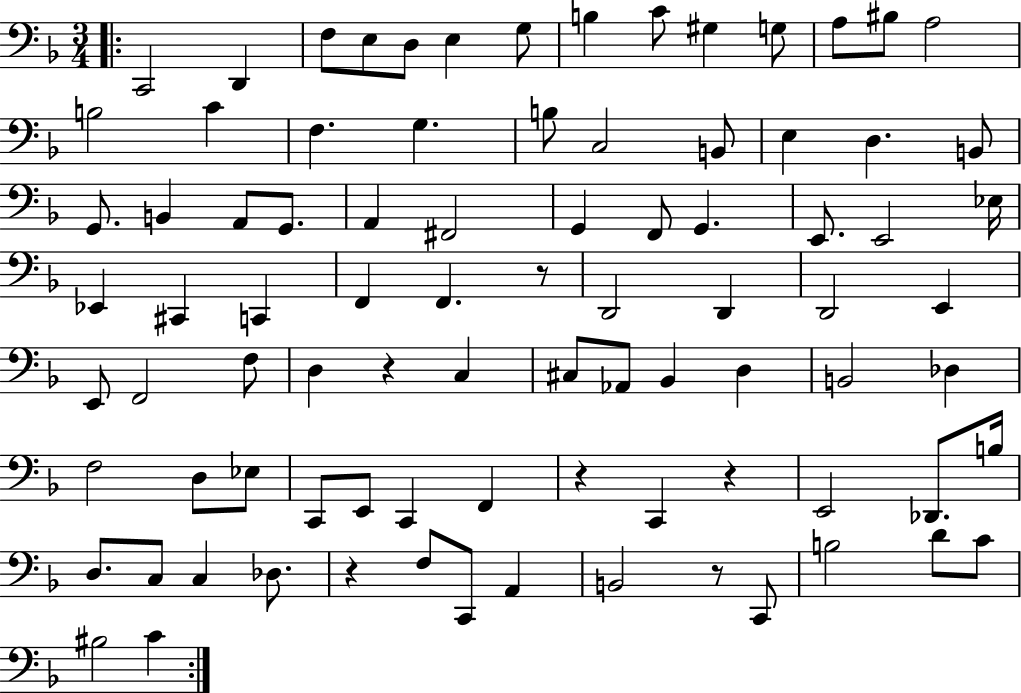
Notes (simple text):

C2/h D2/q F3/e E3/e D3/e E3/q G3/e B3/q C4/e G#3/q G3/e A3/e B#3/e A3/h B3/h C4/q F3/q. G3/q. B3/e C3/h B2/e E3/q D3/q. B2/e G2/e. B2/q A2/e G2/e. A2/q F#2/h G2/q F2/e G2/q. E2/e. E2/h Eb3/s Eb2/q C#2/q C2/q F2/q F2/q. R/e D2/h D2/q D2/h E2/q E2/e F2/h F3/e D3/q R/q C3/q C#3/e Ab2/e Bb2/q D3/q B2/h Db3/q F3/h D3/e Eb3/e C2/e E2/e C2/q F2/q R/q C2/q R/q E2/h Db2/e. B3/s D3/e. C3/e C3/q Db3/e. R/q F3/e C2/e A2/q B2/h R/e C2/e B3/h D4/e C4/e B#3/h C4/q